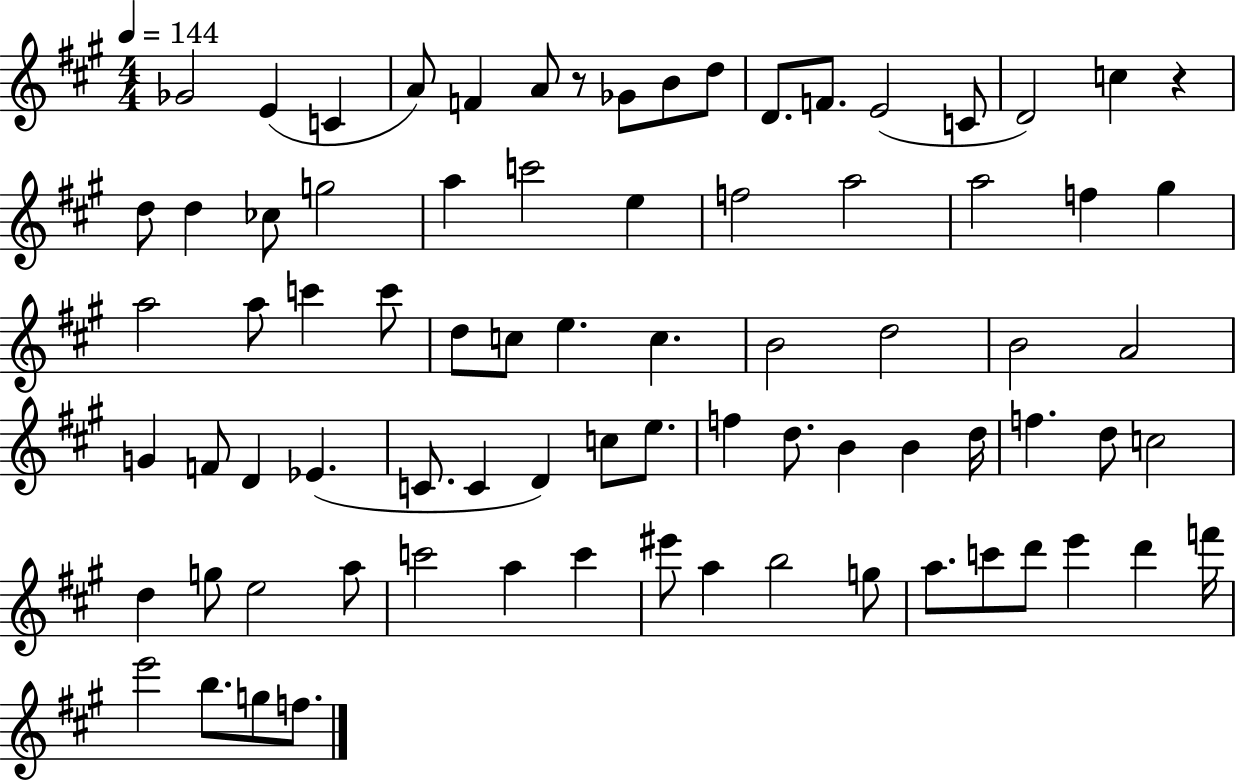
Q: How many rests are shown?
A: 2